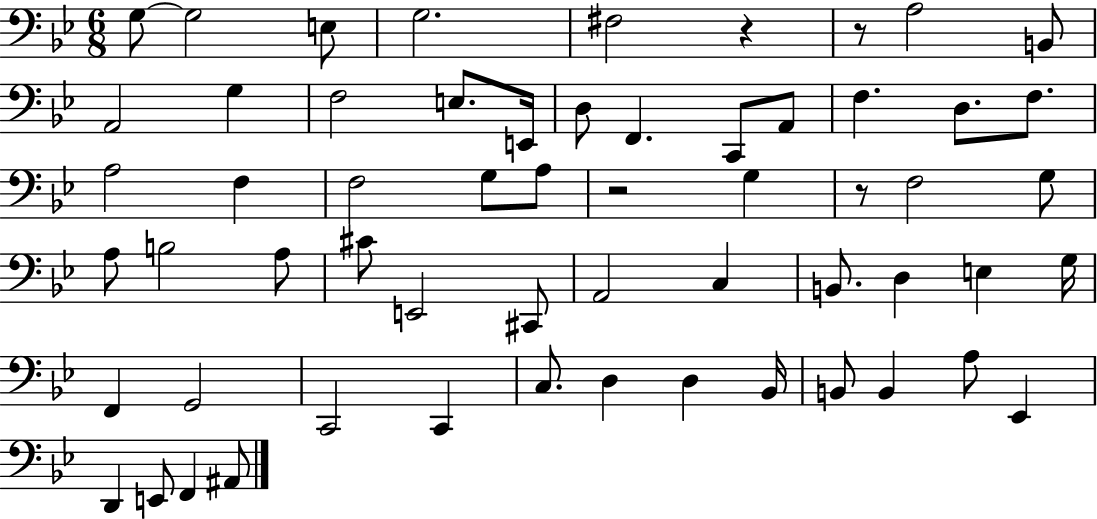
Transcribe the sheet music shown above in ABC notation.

X:1
T:
M:6/8
L:1/8
K:Bb clef=bass
G,- G,4 =E, | G,6 | ^F,4 z2 | z A,4 =B,, |
A,,4 G,2 | F,4 =E,3/2 =E,,/2 | D, F,,3 C,, A,, | F,3 D,3/2 F,3/2 |
A,4 F,2 | F,4 G, A, | z4 G,2 | z F,4 G, |
A, =B,4 A, | ^C =E,,4 ^C,, | A,,4 C,2 | =B,,3/2 D,2 =E,2 G,/2 |
F,,2 G,,4 | C,,4 C,,2 | C,3/2 D,2 D,2 B,,/2 | =B,, =B,,2 A, E,,2 |
D,,2 =E,, F,,2 ^A,, |]